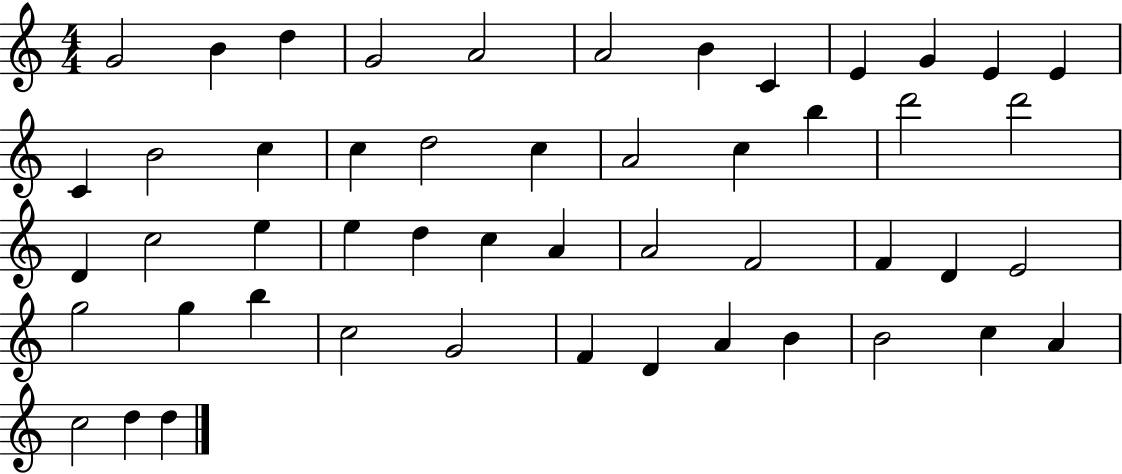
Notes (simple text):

G4/h B4/q D5/q G4/h A4/h A4/h B4/q C4/q E4/q G4/q E4/q E4/q C4/q B4/h C5/q C5/q D5/h C5/q A4/h C5/q B5/q D6/h D6/h D4/q C5/h E5/q E5/q D5/q C5/q A4/q A4/h F4/h F4/q D4/q E4/h G5/h G5/q B5/q C5/h G4/h F4/q D4/q A4/q B4/q B4/h C5/q A4/q C5/h D5/q D5/q